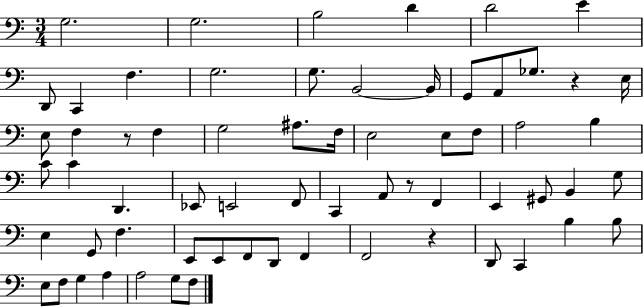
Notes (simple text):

G3/h. G3/h. B3/h D4/q D4/h E4/q D2/e C2/q F3/q. G3/h. G3/e. B2/h B2/s G2/e A2/e Gb3/e. R/q E3/s E3/e F3/q R/e F3/q G3/h A#3/e. F3/s E3/h E3/e F3/e A3/h B3/q C4/e C4/q D2/q. Eb2/e E2/h F2/e C2/q A2/e R/e F2/q E2/q G#2/e B2/q G3/e E3/q G2/e F3/q. E2/e E2/e F2/e D2/e F2/q F2/h R/q D2/e C2/q B3/q B3/e E3/e F3/e G3/q A3/q A3/h G3/e F3/e